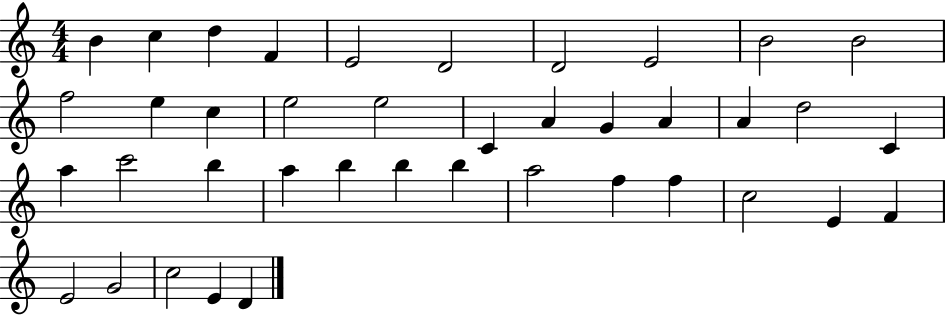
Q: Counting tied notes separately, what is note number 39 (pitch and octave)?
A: E4